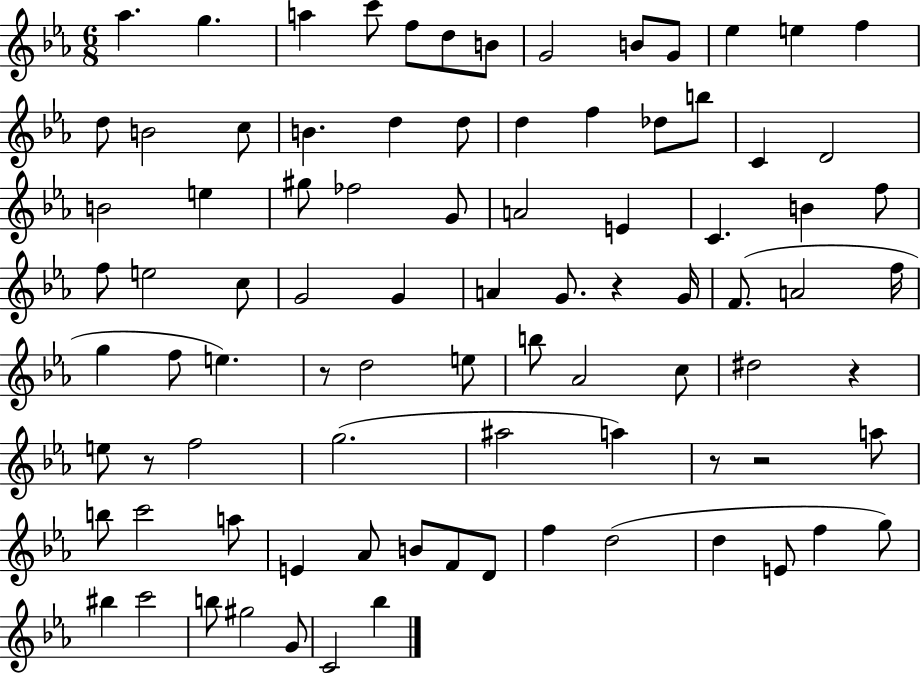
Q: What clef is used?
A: treble